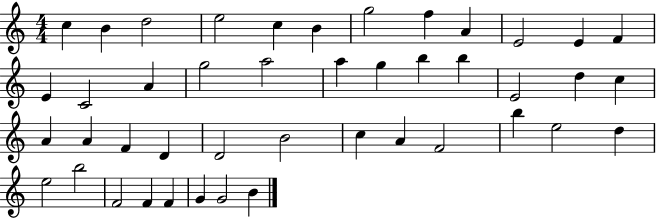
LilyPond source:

{
  \clef treble
  \numericTimeSignature
  \time 4/4
  \key c \major
  c''4 b'4 d''2 | e''2 c''4 b'4 | g''2 f''4 a'4 | e'2 e'4 f'4 | \break e'4 c'2 a'4 | g''2 a''2 | a''4 g''4 b''4 b''4 | e'2 d''4 c''4 | \break a'4 a'4 f'4 d'4 | d'2 b'2 | c''4 a'4 f'2 | b''4 e''2 d''4 | \break e''2 b''2 | f'2 f'4 f'4 | g'4 g'2 b'4 | \bar "|."
}